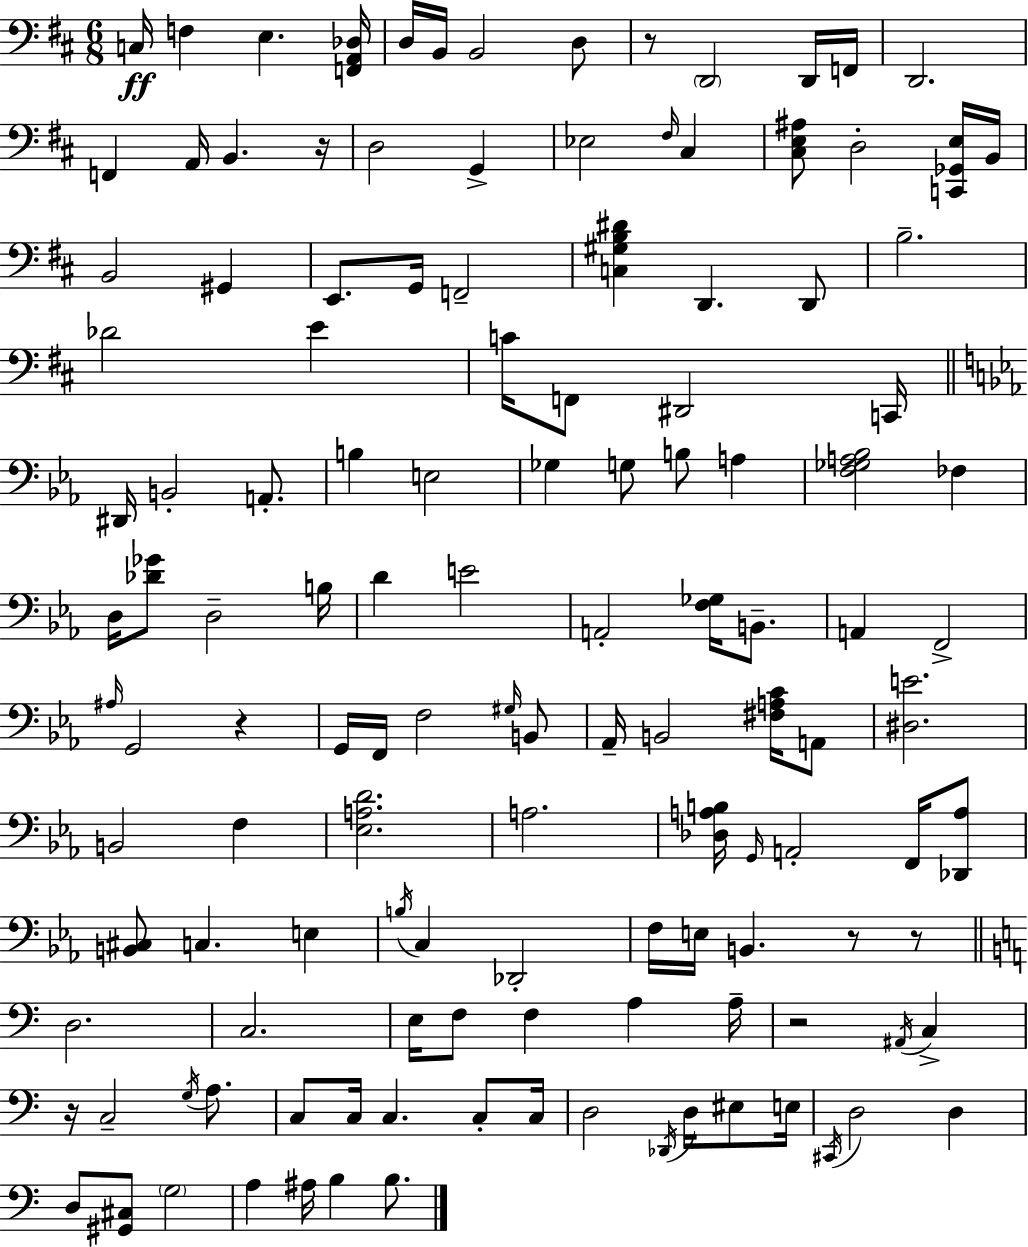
X:1
T:
M:6/8
L:1/8
K:D clef=bass
!ff!=C,/2 =F,2 E,3 [=F,,A,,_D,]/2 | D,/2 B,,/2 B,,4 D, | z D,,4 D,,/2 =F,,/2 | D,,6 |
=F,,2 A,,/2 B,,3 z/2 | D,4 !accent!G,,2 | _E,4 {F,/2} C,2 | [C,E,^A,] .D,4 [=C,,_G,,E,]/2 B,,/2 |
B,,4 ^G,,2 | E,,3/2 G,,/2 !tenuto!=F,,4 | [=C,^G,B,^D]2 =D,,3 =D,, | !tenuto!B,6 |
_D4 E2 | =C/2 =F,, ^D,,4 =C,,/2 ||
K:Cm clef=bass
^D,,/2 .=B,,4 .=A,,3/2 | =B,2 =E,4 | _G,2 =G, =B, =A,2 | [F,_G,=A,B,]4 _F,2 |
D,/2 [_D_G] !tenuto!=D,4 =B,/2 | D2 =E4 | .=A,,4 [F,_G,]/2 !tenuto!=B,,3/2 | =A,,2 !accent!F,,4 |
{^A,/2} G,,4 z2 | G,,/2 F,,/2 F,4 {^G,/2} =B,, | !tenuto!A,,/2 =B,,4 [^F,=A,C]/2 =A,, | [^D,=E]6 |
=B,,4 F,2 | [E,=A,D]6 | =A,6 | [_D,=A,=B,]/2 {G,,/2} .=A,,4 F,,/2 [_D,,=A,] |
[=B,,^C,] =C,3 =E,2 | {/=B,/2} C,2 ._D,,4 | F,/2 =E,/2 =B,,3 z z ||
K:Am clef=bass
D,6 | C,6 | E,/2 F, F,2 A,2 !tenuto!A,/2 | z4 {/^A,,/2} !accent!C,2 |
z/2 !tenuto!C,4 {/G,/2} A,3/2 | C, C,/2 C,3 .C, C,/2 | D,4 {/_D,,/2} =D,/2 ^E, =E,/2 | {/^C,,/2} D,4 D,2 |
D, [^G,,^C,] =G,4 | A,2 ^A,/2 B,2 B,3/2 |]